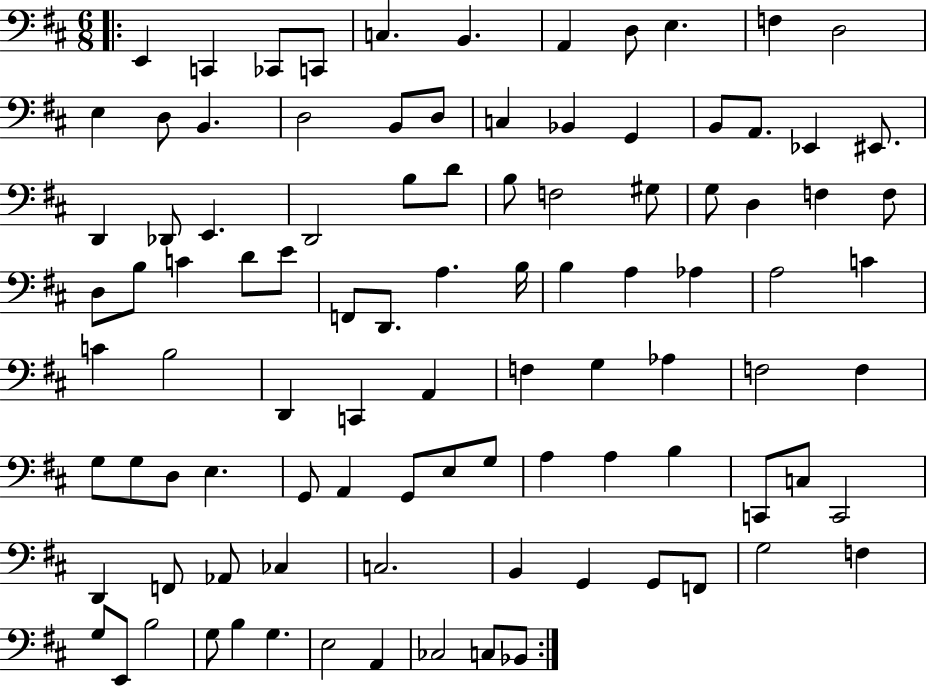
{
  \clef bass
  \numericTimeSignature
  \time 6/8
  \key d \major
  \repeat volta 2 { \bar ".|:" e,4 c,4 ces,8 c,8 | c4. b,4. | a,4 d8 e4. | f4 d2 | \break e4 d8 b,4. | d2 b,8 d8 | c4 bes,4 g,4 | b,8 a,8. ees,4 eis,8. | \break d,4 des,8 e,4. | d,2 b8 d'8 | b8 f2 gis8 | g8 d4 f4 f8 | \break d8 b8 c'4 d'8 e'8 | f,8 d,8. a4. b16 | b4 a4 aes4 | a2 c'4 | \break c'4 b2 | d,4 c,4 a,4 | f4 g4 aes4 | f2 f4 | \break g8 g8 d8 e4. | g,8 a,4 g,8 e8 g8 | a4 a4 b4 | c,8 c8 c,2 | \break d,4 f,8 aes,8 ces4 | c2. | b,4 g,4 g,8 f,8 | g2 f4 | \break g8 e,8 b2 | g8 b4 g4. | e2 a,4 | ces2 c8 bes,8 | \break }
}